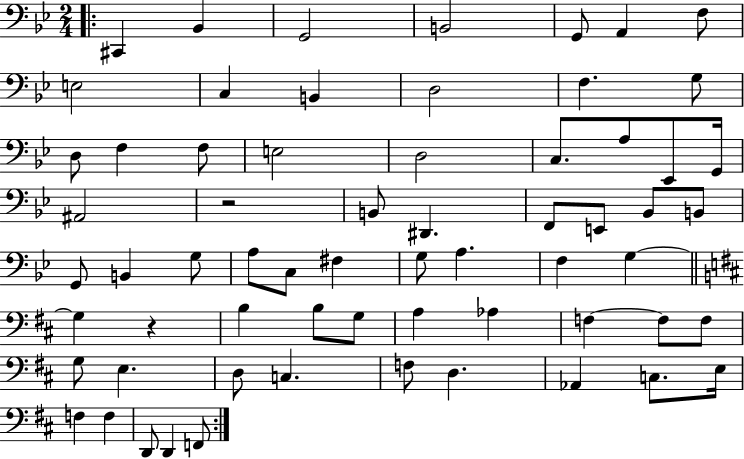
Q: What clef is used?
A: bass